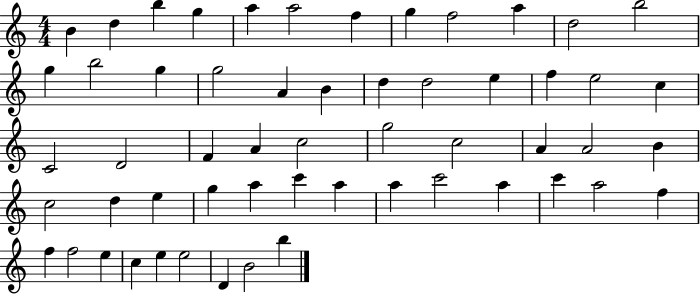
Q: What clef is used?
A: treble